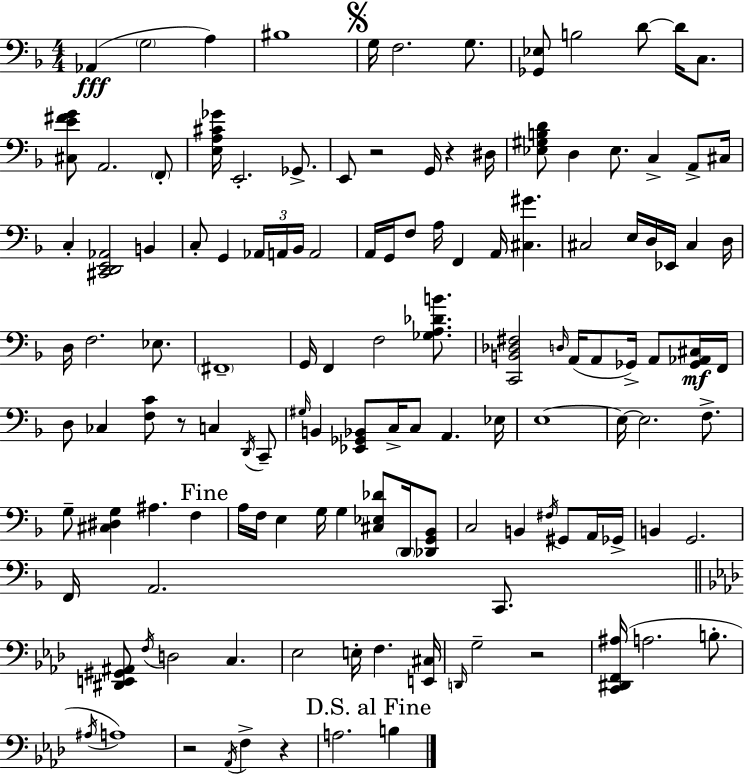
X:1
T:
M:4/4
L:1/8
K:Dm clef=bass
(!fff!_A,,2 G,4 =A,2) | ^B,8 !segno!| G,/2 F,6 G,3/2 | [_G,,_E,] =B,4 D- D/2 C,3/2 |
[^C,E^FG] A,,6 .=F,, | [E,A,^C_G]/2 .E,,6 !accent!_G,,3/2 | E,, z4 G,,/2 z2 ^D,/2 | [_E,^G,=B,D] D,2 _E,3/2 !accent!C,2 !accent!A,, ^C,/2 |
.C,2 [^C,,D,,E,,_A,,]4 =B,,2 | .C, G,,2 (3_A,,/2 =A,,/2 B,,/2 =A,,4 | A,,/2 G,,/2 F, A,/2 F,,2 A,,/2 [^C,^G]3 | ^C,4 E,/2 D,/2 _E,,/2 ^C,2 D,/2 |
D,/2 F,6 _E,3/2 | !tenuto!^F,,8 | G,,/2 F,,2 F,4 [_G,A,_D=B]3/2 | [C,,=B,,_D,^F,]4 {=D,/2} (A,,/2 A,, !accent!_G,,/2) A,, !mf![_G,,_A,,^C,]/2 =F,,/2 |
D, _C,2 [F,=C] z =C,2 {/D,,/2} !tenuto!=C,, | {^G,/2} =B,,2 [_E,,_G,,_B,,] !accent!C,/2 C, A,,3 _E,/2 | E,8- | E,/2- E,6 !accent!F,3/2 |
!tenuto!G, [^C,^D,G,]2 ^A,3 F,2 "^Fine"| A,/2 F,/2 E,2 G,/2 G,2 [^C,_E,_D] =D,,/2 [_D,,G,,B,,] | C,4 =B,,2 {/^F,/2} ^G,, A,,/2 !accent!_G,,/2 | =B,,2 G,,6 |
F,,/2 A,,6 C,,3/2 ||
K:Ab clef=bass
[^D,,=E,,^G,,^A,,] {/F,/2} =D,4 C,3 | E,4 .=E,/2 F,3 [=E,,^C,]/2 | {=D,,/2} !tenuto!G,4 z4 | ([C,,^D,,F,,^A,]/2 =A,6 .=B,3/2 |
{/^A,/2} =A,8) | z4 {/A,,/2} !accent!F,2 z2 | =A,6 =B,2 "^D.S. al Fine"|]